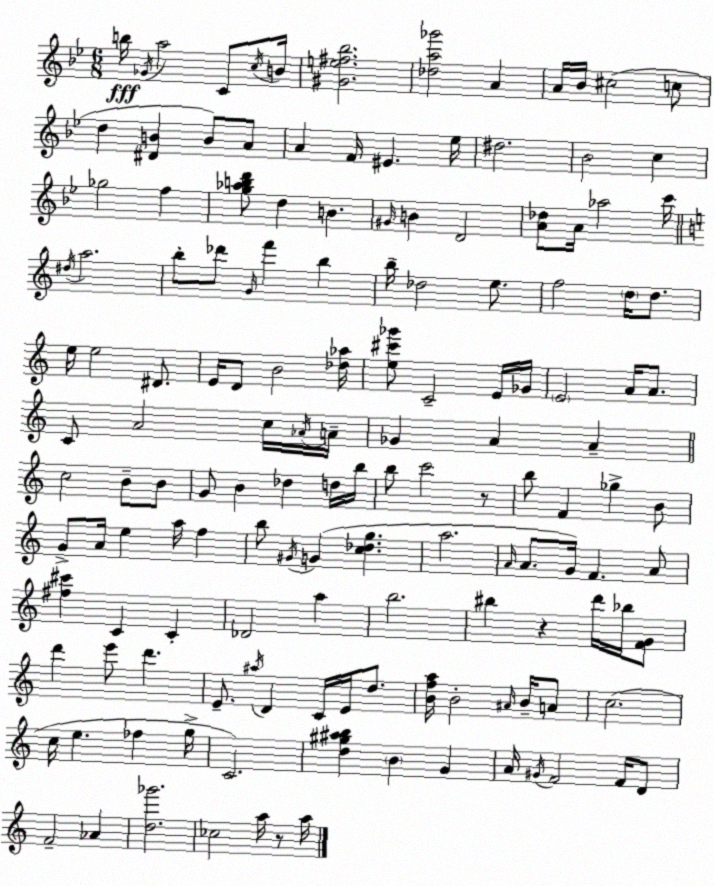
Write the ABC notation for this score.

X:1
T:
M:6/8
L:1/8
K:Bb
!fff!=b/2 {/_G/2} a4 C {/c/2} =B/2 | [^G=e^fb]6 | [_da_g']4 A2 | A/2 B/2 (^c4 =c |
d2 [^D=B]2 =B) A | A2 F/2 ^E3 _e/2 | ^d6 | B4 c2 |
_g4 f2 | [g_a=bd'] d2 =B3 | {^G/2} =B2 D4 | [A_d] A/2 _a4 c'/2 ||
K:Am
{/^d/2} a6 | .b _d' {G/2} f'2 b2 | !tenuto!b/2 _d4 e3/2 | f4 d/2 d3/2 |
e/2 e4 ^D3/2 | E/2 D B4 [_d_a]/2 | [e^c'_g'] !tenuto!=C4 E/2 _G/2 | E4 A/2 A3/2 |
C A4 c/2 {/_A/2} !tenuto!=A/2 | _G2 A2 !tenuto!A2 ||
K:C
c4 !tenuto!B B | G B2 _d2 =d/2 b/2 | b c'4 z | b F2 !accent!_g2 B |
!accent!G A/2 e2 a/2 f2 | b {/^G/2} (=G2 [c_d=g]3 | a6 | {A/2} A3/2 G/2) F3 A |
[^f^c']2 =C2 .=C2 | _D4 a2 | b6 | ^b2 z2 d'/2 _b/2 [FG] |
d'2 e' d'3 | !tenuto!E3/2 {/^a/2} D2 C/2 E/2 d3/2 | [Bfa]/2 .B4 {^A/2} !tenuto!B/2 =A | (c6 |
c/2 e3 _f2 !accent!g/2 | C6) | [d^g^ab]2 B2 =G2 | A/2 {/^G/2} F4 F/2 D |
!tenuto!F4 _A2 | [d_g']6 | _c4 a/2 z a/2 |]